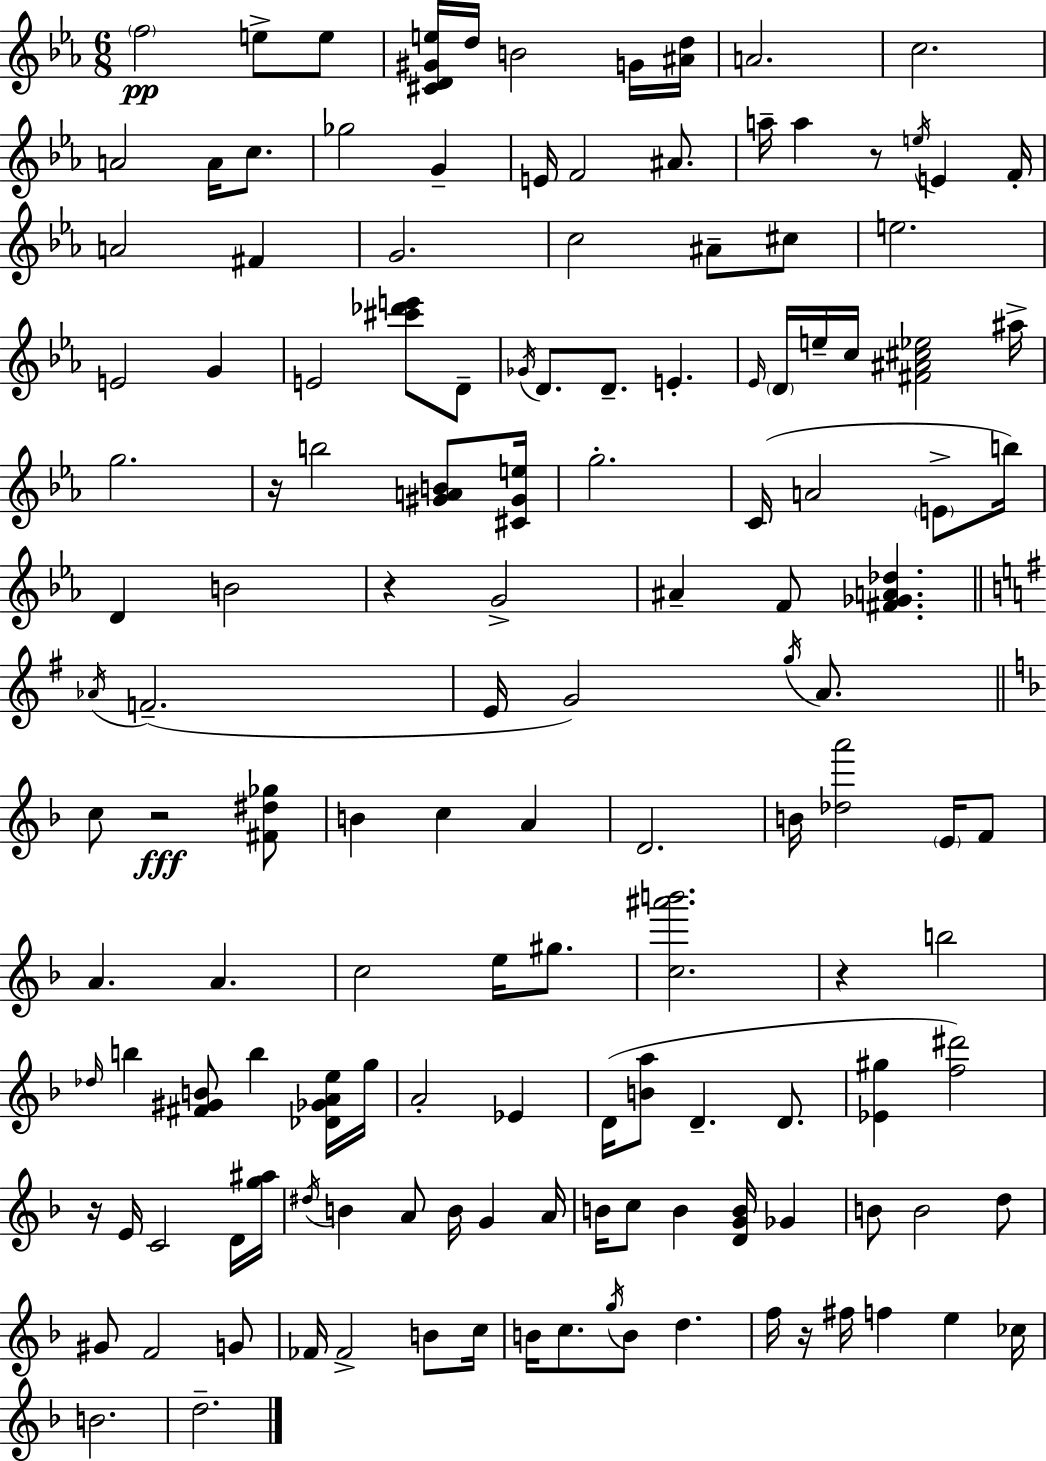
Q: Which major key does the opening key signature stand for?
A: Eb major